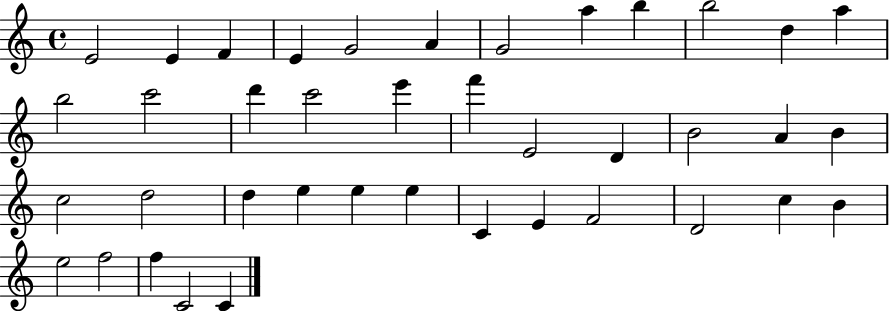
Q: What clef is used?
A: treble